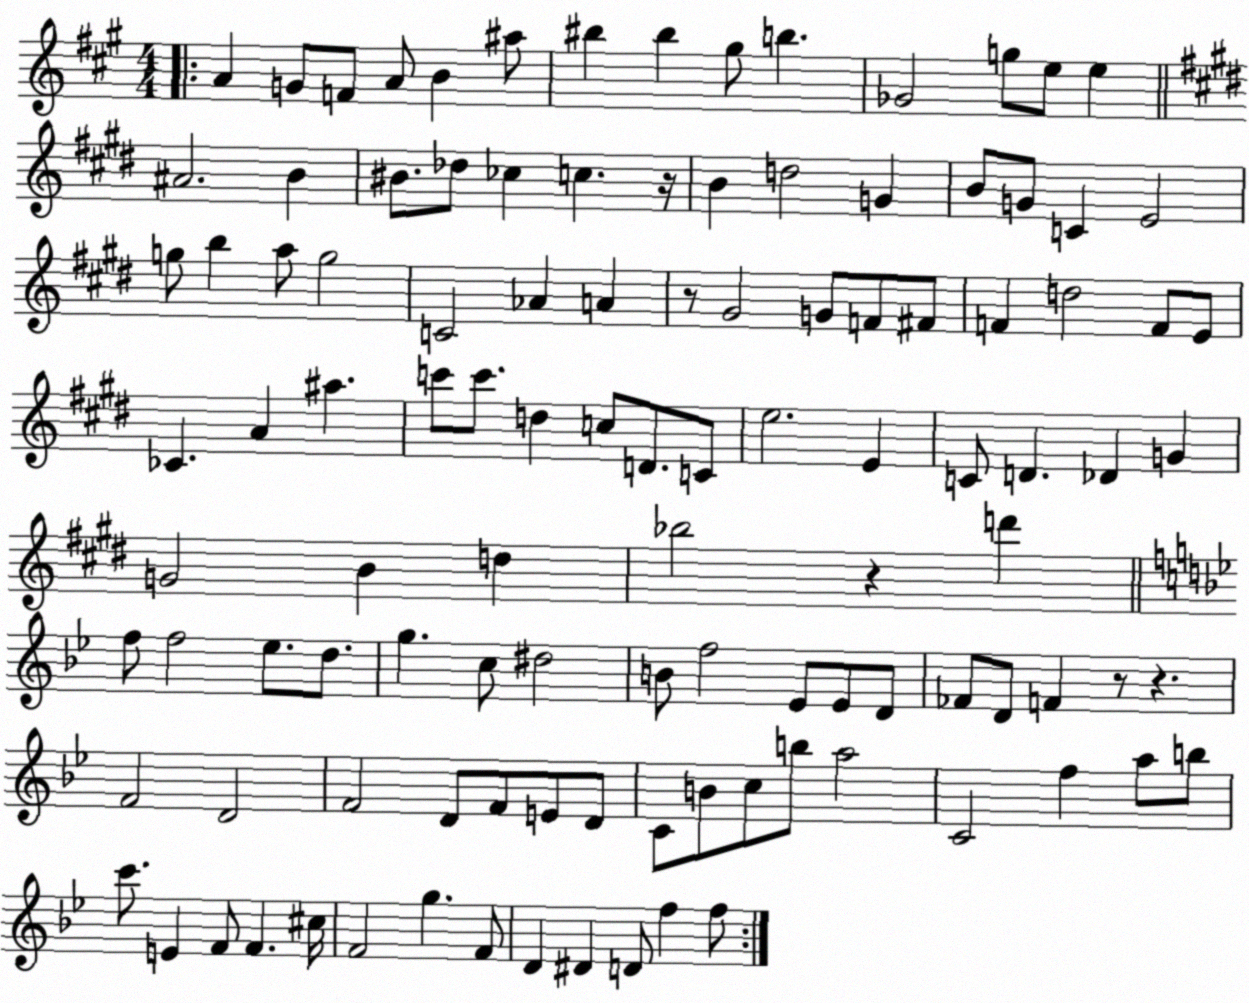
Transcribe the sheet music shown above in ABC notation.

X:1
T:
M:4/4
L:1/8
K:A
|: A2 =G =F A B2 ^a | ^b2 ^b2 g =b3 | _G4 =g e e2 ||
K:E
^A6 B2 | ^B3/2 _d _c2 =c3 z/2 | B2 =d4 =G2 | B =G =C2 E4 |
=g b2 a =g4 | =C4 _A2 =A2 | z G4 =G =F ^F | =F2 =d4 =F E |
_C3 A2 ^a3 | =c' =c'3/2 =d2 =c =D3/2 =C | e6 E2 | =C =D3 _D2 =G2 |
=G4 B2 =d2 | _b4 z2 =d'2 ||
K:Gm
f f4 e3/2 d3/2 | g3 c ^d4 | =B f4 E E D | _F D =F2 z z3 |
F4 D4 | F4 D F =E D | C =B c =b a4 | C4 f2 a =b |
c'3/2 =E2 F F3 ^c/2 | F4 g3 F | D2 ^D2 =D f2 f :|